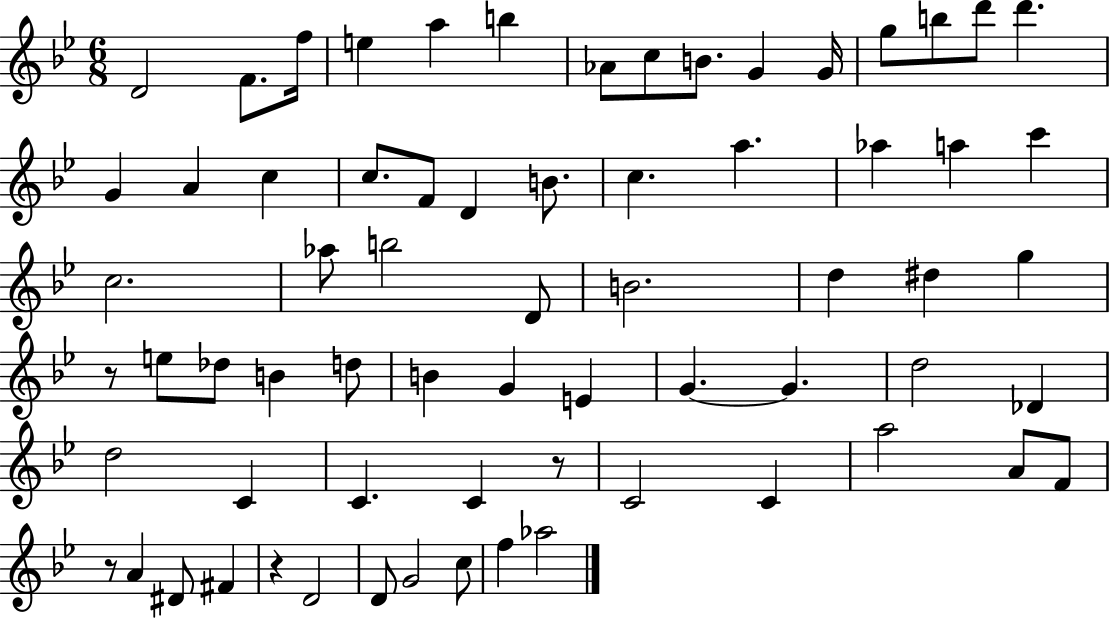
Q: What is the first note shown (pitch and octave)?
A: D4